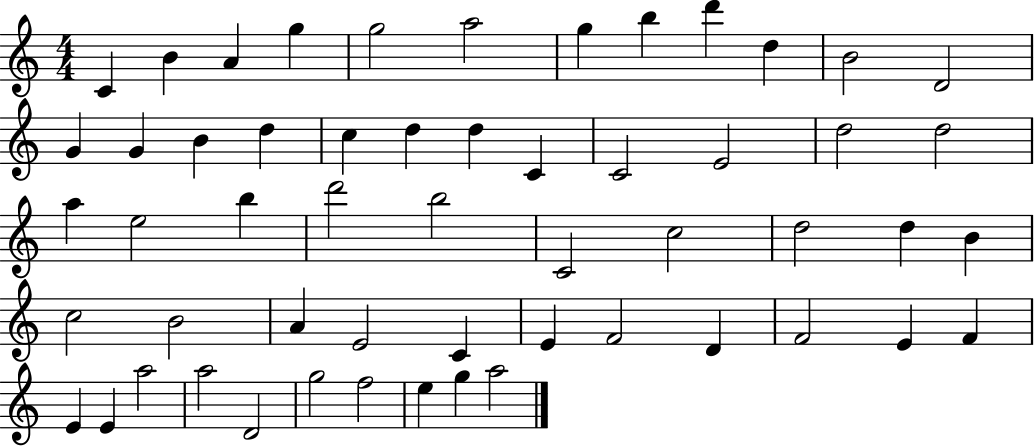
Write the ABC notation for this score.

X:1
T:
M:4/4
L:1/8
K:C
C2 B2 A2 g2 | g4 a4 | g2 b2 d'2 d2 | B4 D4 |
G2 G2 B2 d2 | c2 d2 d2 C2 | C4 E4 | d4 d4 |
a2 e4 b2 | d'4 b4 | C4 c4 | d4 d2 B2 |
c4 B4 | A2 E4 C2 | E2 F4 D2 | F4 E2 F2 |
E2 E2 a4 | a4 D4 | g4 f4 | e2 g2 a4 |]